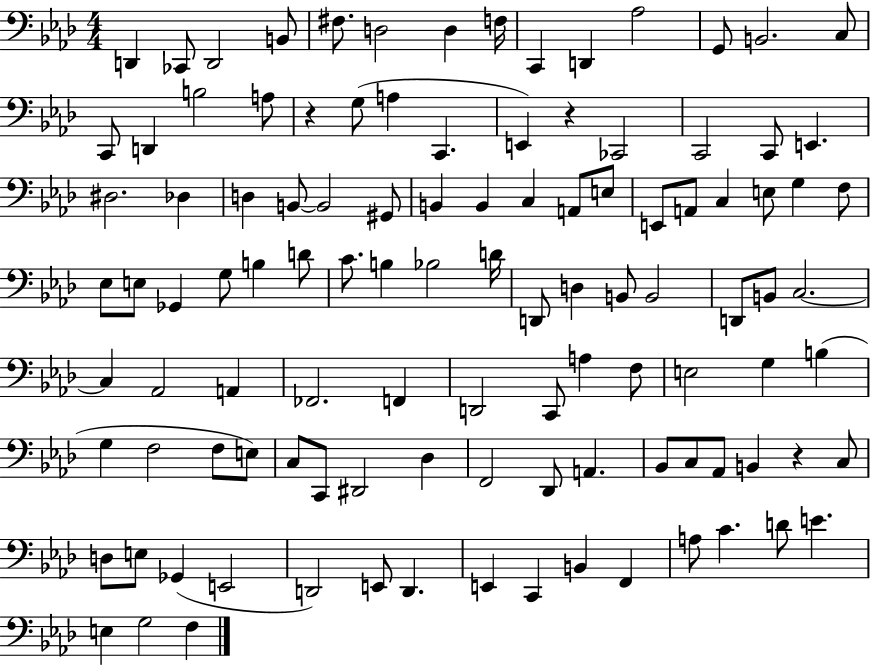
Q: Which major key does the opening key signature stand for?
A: Ab major